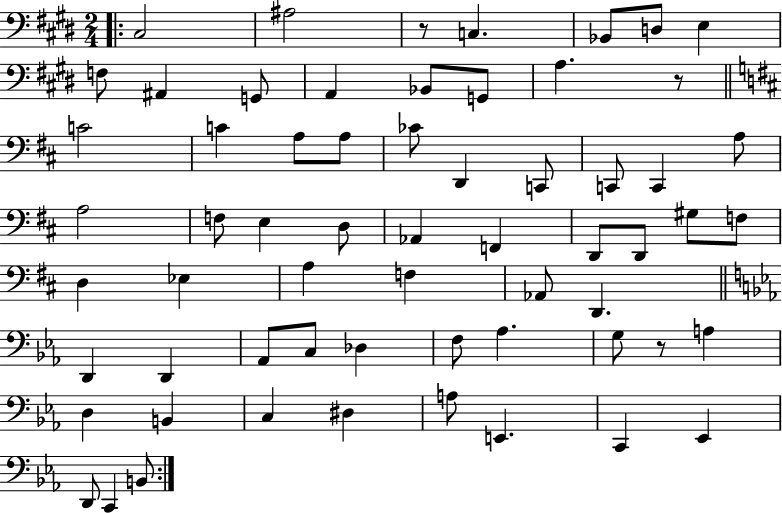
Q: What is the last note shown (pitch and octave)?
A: B2